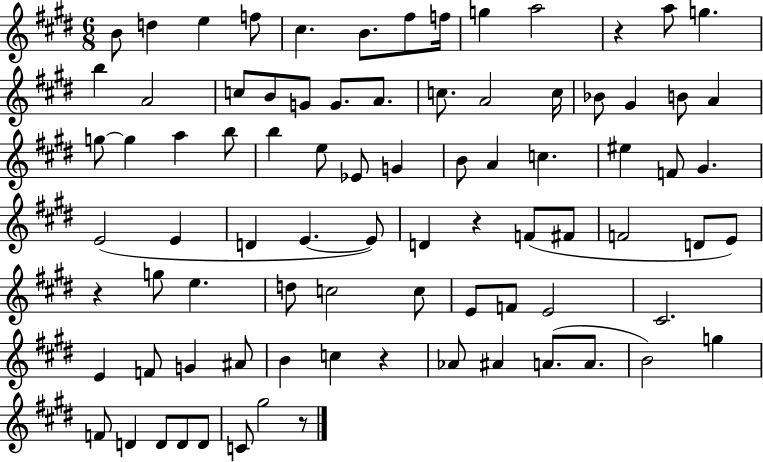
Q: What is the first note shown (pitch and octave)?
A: B4